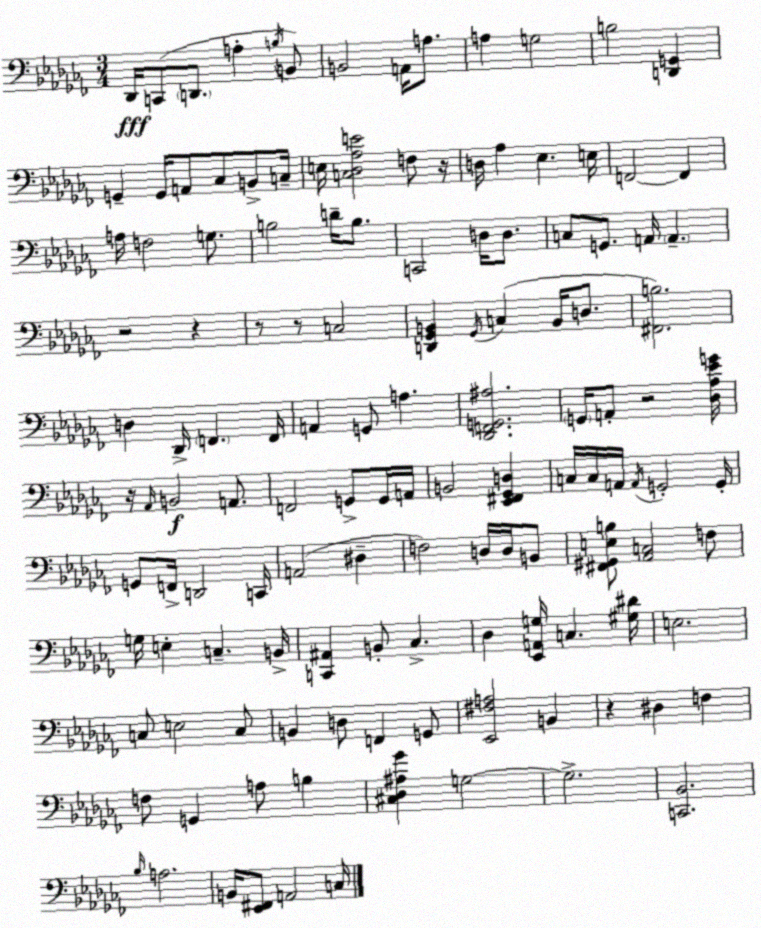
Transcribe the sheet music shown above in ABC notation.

X:1
T:
M:3/4
L:1/8
K:Abm clef=bass
!fff!D,,/2 (=C,, =D,,3/2 .=A,2 {/=B,/2} =B,,) | =B,,4 =A,,/2 =A,3/2 | =A,2 =G,4 | =B,4 [=D,,=G,,]2 |
!tenuto!=G,,2 =G,,/2 =A,, C, !accent!=B,, !tenuto!=C,/2 | =E,/2 [=C,D,A,=E]4 =F, z/2 | =D,/2 A,2 E,3 =E,/2 | =F,,4- =F,,2 |
=A,/2 =F,4 =G,3/2 | =B,4 !tenuto!=D/2 =B,3/2 | =C,,4 =D,/2 =D,3/2 | =C, =G,,3/2 =A,,/2 !tenuto!=A,,3 |
z4 z2 | z z =C,4 | [=D,,G,,=B,,]2 {/G,,/2} (=C,2 =B,,/2 =D,3/2 | [^F,,=B,]6) |
=D,2 !accent!_D,,/2 =F,,3 =F,,/2 | =A,,2 =G,, =A,3 | [D,,=F,,=G,,^A,]6 | =G,,/2 .=A,, z4 [D,_A,E=G]/2 |
z/2 {A,,/2} !f!=B,,4 =A,,3/2 | =F,,4 !accent!=G,, =G,,/2 =A,,/2 | =B,,4 [E,,^F,,G,,=D,]2 | =C,/2 =C,/2 =A,,/2 {/=A,,/2} .=G,,4 .=G,,/2 |
=G,, !accent!=F,,/2 =D,,4 =C,,/2 | (=A,,4 !tenuto!^D,2 | =F,4) =D,/2 =D,/2 =B,, | [^F,,^G,,=E,=B,] [A,,=C,]4 =F, |
=G,/2 .=E,2 !tenuto!=C,3 !accent!=B,,/2 | [=C,,^A,,]2 .=B,, !accent!_C,3 | D,2 [E,,=A,,=G,]/2 =C,3 [^G,^D]/2 | =E,6 |
=C, =E,4 =C, | =B,,2 =D, =F,,2 =G,, | [E,,^F,=A,]4 =B,,2 | z2 ^D,2 =F,2 |
=F, =G,,2 =A, =B,2 | [^C,D,^A,G]2 =G,4- | !accent!=G,6 | [=C,,B,,]6 |
{B,/2} =A,6 | =B,,/2 [E,,^F,,] =A,,4 =C,/2 |]